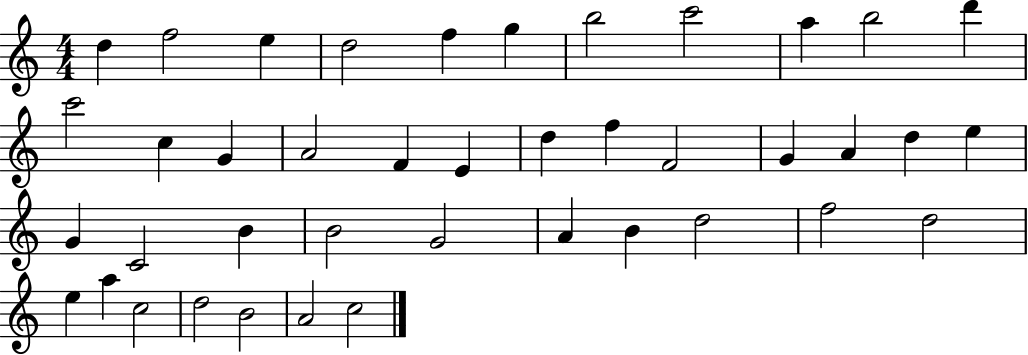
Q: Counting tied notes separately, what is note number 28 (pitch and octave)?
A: B4